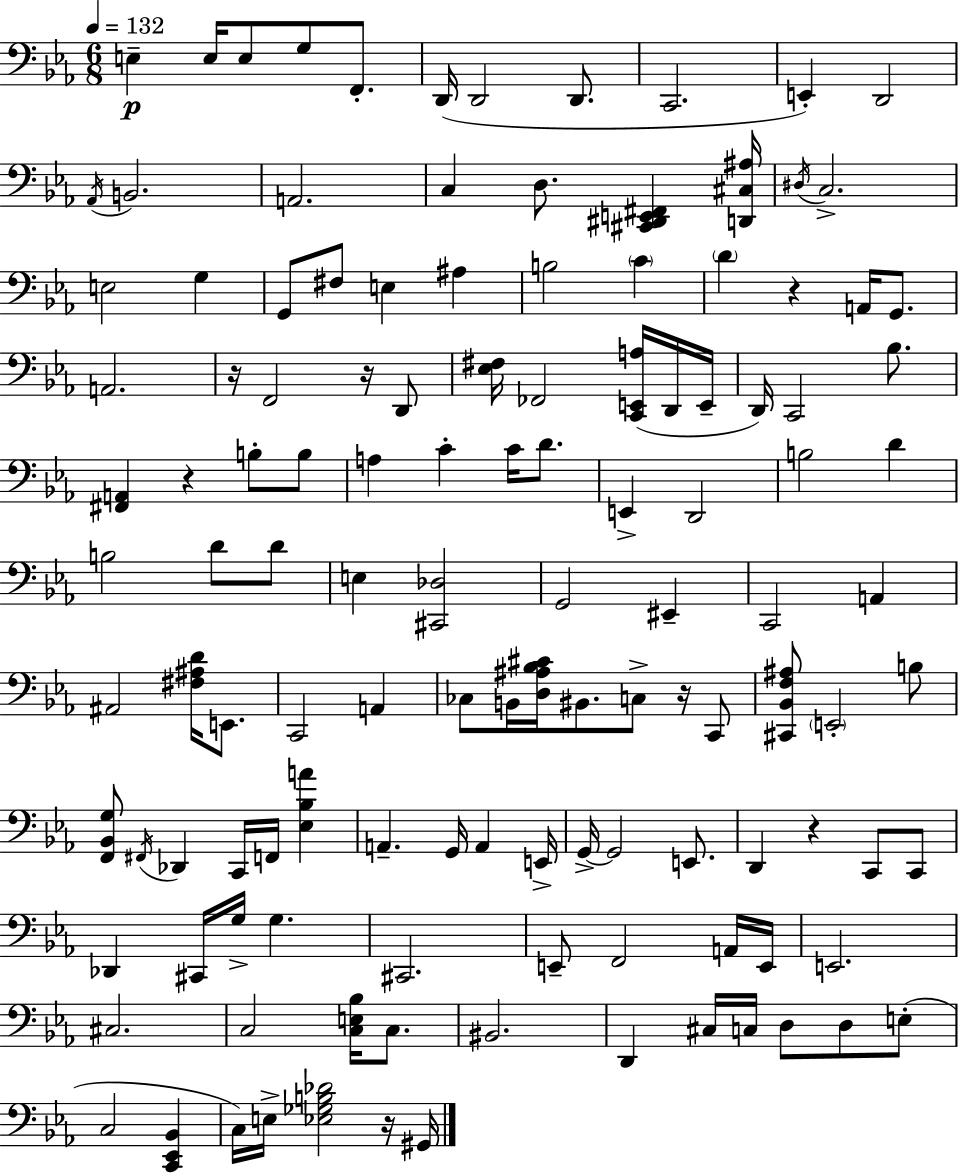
X:1
T:
M:6/8
L:1/8
Q:1/4=132
K:Cm clef=bass
!p!!tenuto!=E,2 =E,/2 =E, G, .F,,3/2 | (D,,/2 D,,4 D,,3/2 | C,,6 | .=E,,2) D,,4 |
{/A,,/2} =B,,6 | =A,,6 | C,2 D,3/2 [^C,,^D,,=E,,^F,,]2 [=D,,^C,^A,]/2 | {/^D,/2} !accent!C,6 |
=E,4 G,2 | G,, ^F, =E,2 ^A,2 | =B,4 C2 | D2 z2 =A,,/2 G,,3/2 |
=A,,6 | z/2 F,,4 z/2 D,, | [E,^F,]/2 _F,,4 ([C,,=E,,=A,]/2 D,,/2 !tenuto!=E,,/2 | D,,/2) C,,4 B,3/2 |
[^F,,=A,,]2 z2 .=B, =B, | =A,2 .C2 C/2 D3/2 | !accent!=E,,2 D,,4 | =B,4 D2 |
=B,4 D D | =E,2 [^C,,_D,]4 | G,,4 !tenuto!^E,,2 | C,,4 =A,,2 |
^A,,4 [^F,^A,D]/2 =E,,3/2 | C,,4 =A,,2 | _C, =B,,/2 [D,^A,_B,^C]/2 ^B,,3/2 !accent!=C, z/2 =C,, | [^C,,B,,F,^A,] .=E,,4 =B, |
[F,,B,,G,] {/^F,,/2} _D,,2 C,,/2 =F,,/2 [E,B,=A]2 | !tenuto!=A,,3 G,,/2 =A,,2 !accent!=E,,/2 | !accent!G,,/2- G,,4 =E,,3/2 | D,,2 z2 C,, C,, |
_D,,2 ^C,,/2 !accent!G,/2 G,3 | ^C,,6 | !tenuto!=E,, F,,4 =A,,/2 =E,,/2 | =E,,6 |
^C,6 | C,4 [C,=E,B,]/2 C,3/2 | ^B,,6 | D,,2 ^C,/2 =C,/2 D, D, (.=E, |
C,4 [C,,E,,B,,]2 | C,/2) !accent!=E,/2 [_E,_G,=B,_D]4 z/2 ^G,,/2 |]